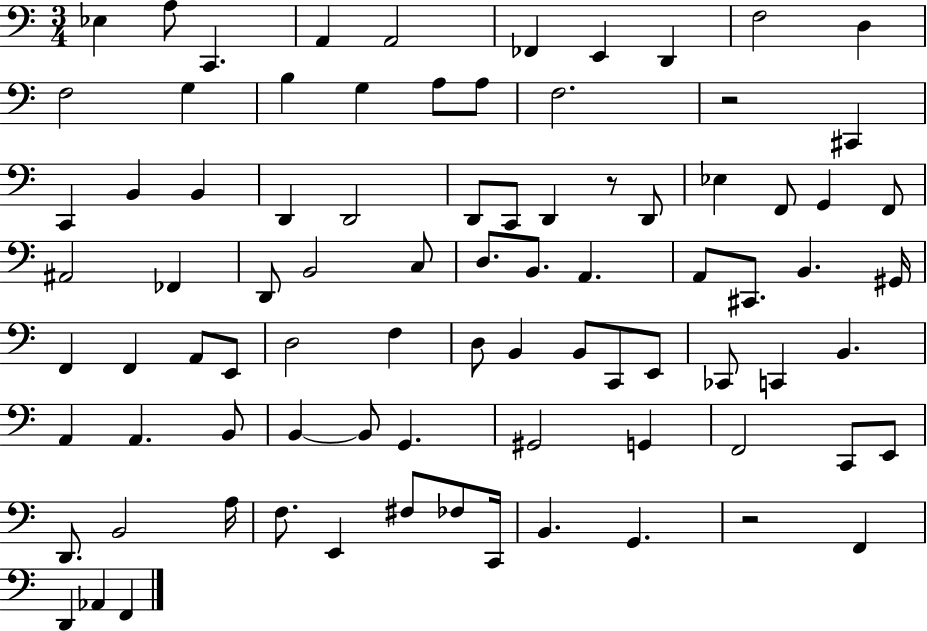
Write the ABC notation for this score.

X:1
T:
M:3/4
L:1/8
K:C clef=bass
_E,2 A, C,,3 | A,,2 A,,4 | _F,,2 E,,2 D,,2 | F,4 D,2 |
F,4 G,2 | B,2 G,2 A, A, | F,6 | z4 ^C,,2 |
C,,2 B,,2 B,,2 | D,,2 D,,4 | D,, C,, D,,2 z D,, | _E,2 F,, G,,2 F,, |
^A,,4 _F,,2 | D,, B,,4 C, | D,3/2 B,,3/2 A,,3 | A,, ^C,,3/2 B,,3 ^G,,/2 |
F,,2 F,,2 A,, E,, | D,4 F,2 | D, B,,2 B,, C,, E,, | _C,, =C,,2 B,,3 |
A,,2 A,,3 B,, | B,,2- B,, G,,3 | ^G,,4 =G,,2 | F,,4 C,, E,, |
D,,3/2 B,,4 A,/2 | F,3/2 E,,2 ^F, _F, C,,/2 | B,,3 G,,3 | z4 F,,2 |
D,,2 _A,,2 F,,2 |]